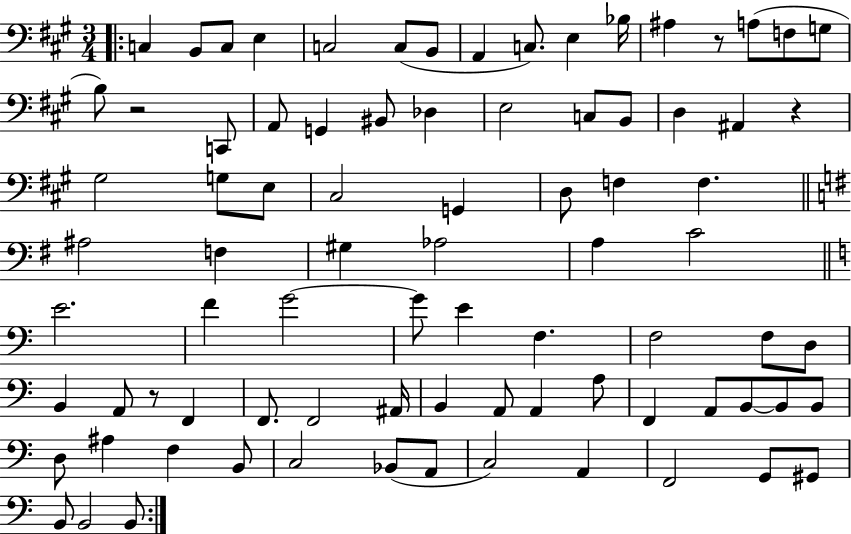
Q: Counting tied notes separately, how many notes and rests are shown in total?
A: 83